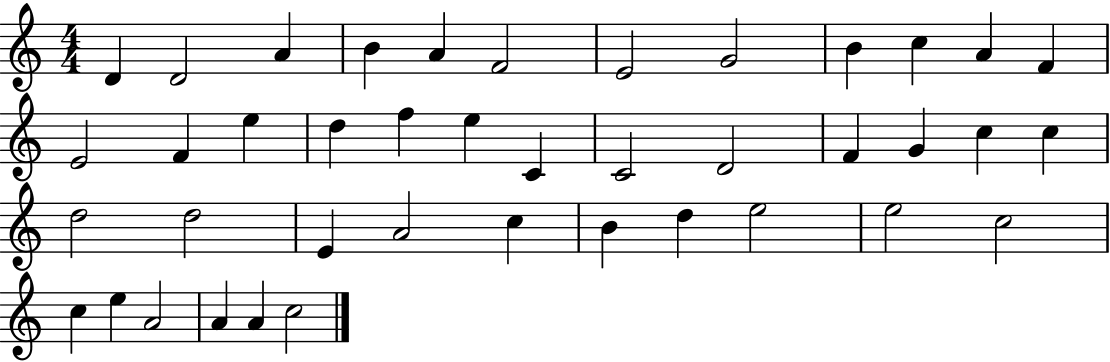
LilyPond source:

{
  \clef treble
  \numericTimeSignature
  \time 4/4
  \key c \major
  d'4 d'2 a'4 | b'4 a'4 f'2 | e'2 g'2 | b'4 c''4 a'4 f'4 | \break e'2 f'4 e''4 | d''4 f''4 e''4 c'4 | c'2 d'2 | f'4 g'4 c''4 c''4 | \break d''2 d''2 | e'4 a'2 c''4 | b'4 d''4 e''2 | e''2 c''2 | \break c''4 e''4 a'2 | a'4 a'4 c''2 | \bar "|."
}